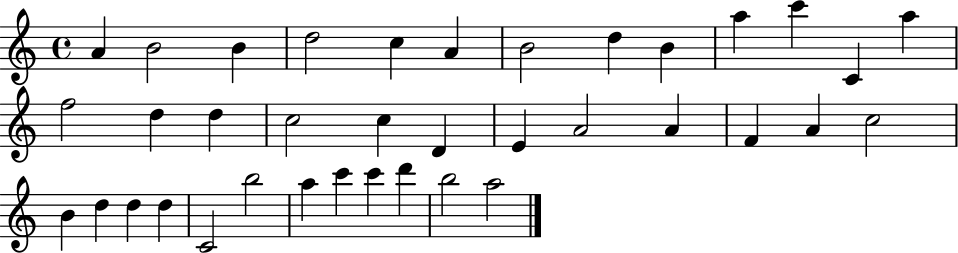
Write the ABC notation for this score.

X:1
T:
M:C
L:1/8
K:C
A2 B4 B2 | d4 c2 A2 | B4 d2 B2 | a2 c'2 C2 a2 |
f4 d2 d2 | c4 c2 D2 | E2 A4 A2 | F2 A2 c4 |
B2 d2 d2 d2 | C4 b4 | a2 c'2 c'2 d'2 | b4 a4 |]